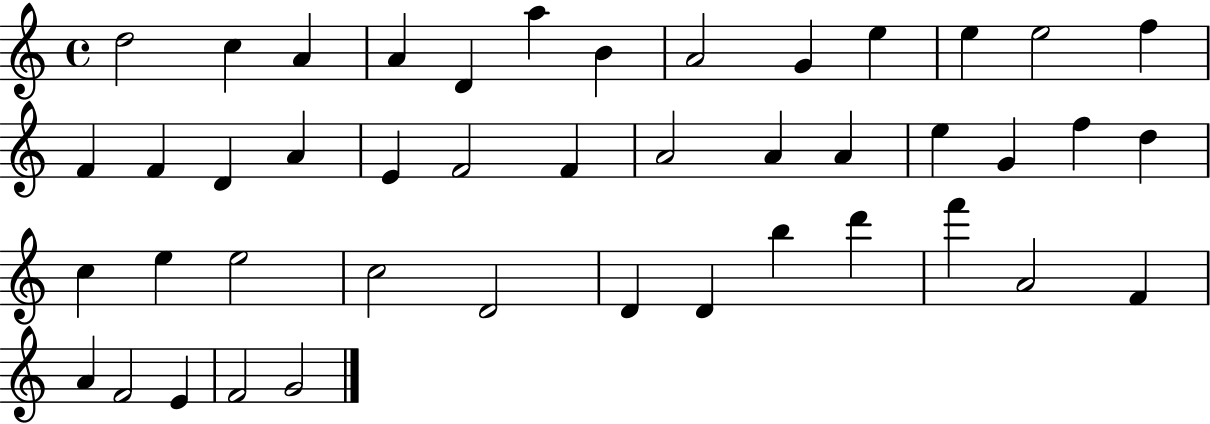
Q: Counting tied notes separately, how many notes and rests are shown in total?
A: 44